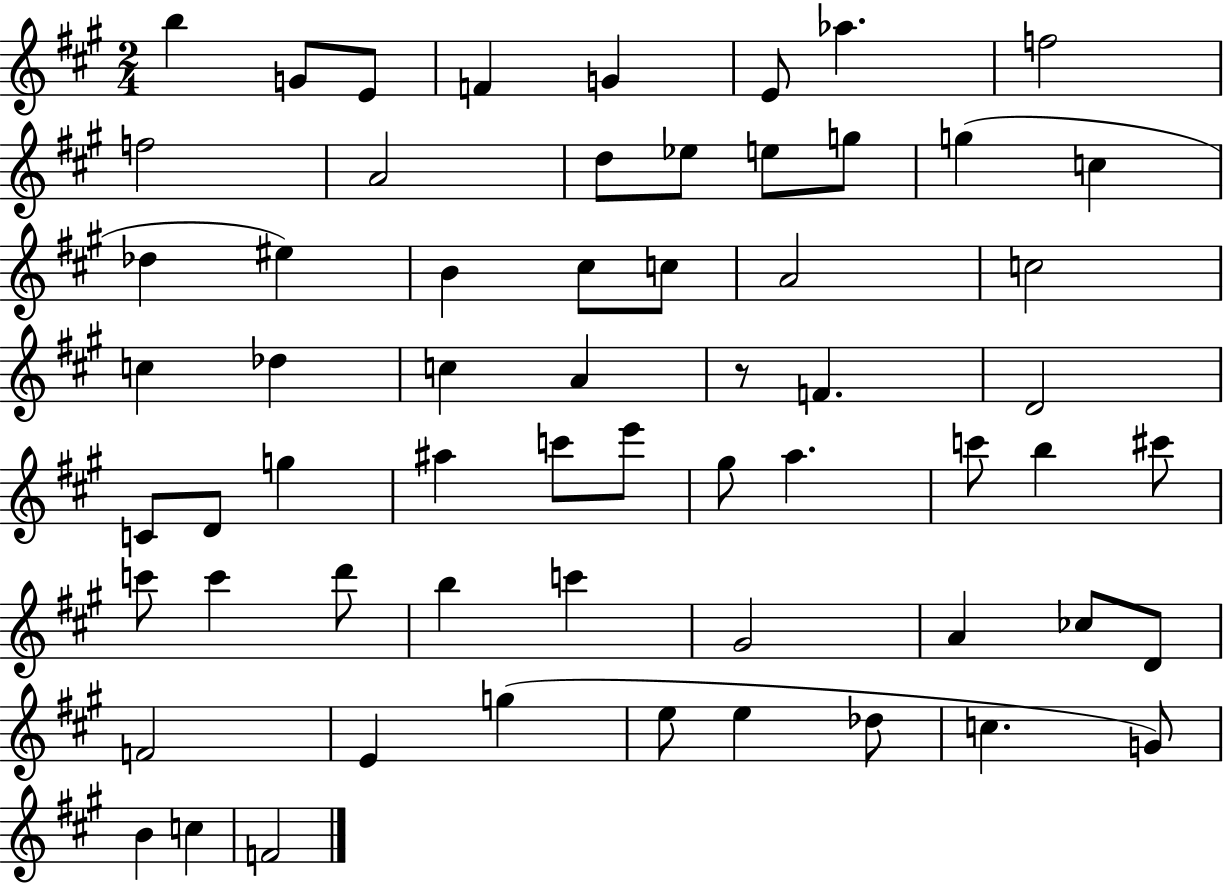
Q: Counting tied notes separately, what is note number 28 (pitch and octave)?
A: F4